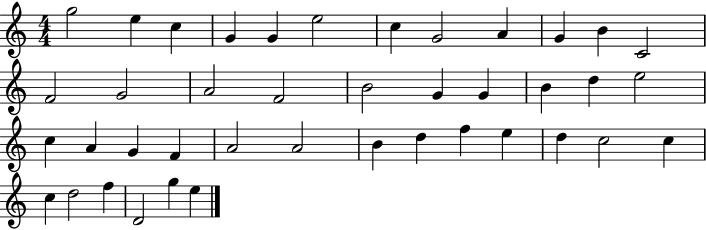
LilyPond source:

{
  \clef treble
  \numericTimeSignature
  \time 4/4
  \key c \major
  g''2 e''4 c''4 | g'4 g'4 e''2 | c''4 g'2 a'4 | g'4 b'4 c'2 | \break f'2 g'2 | a'2 f'2 | b'2 g'4 g'4 | b'4 d''4 e''2 | \break c''4 a'4 g'4 f'4 | a'2 a'2 | b'4 d''4 f''4 e''4 | d''4 c''2 c''4 | \break c''4 d''2 f''4 | d'2 g''4 e''4 | \bar "|."
}